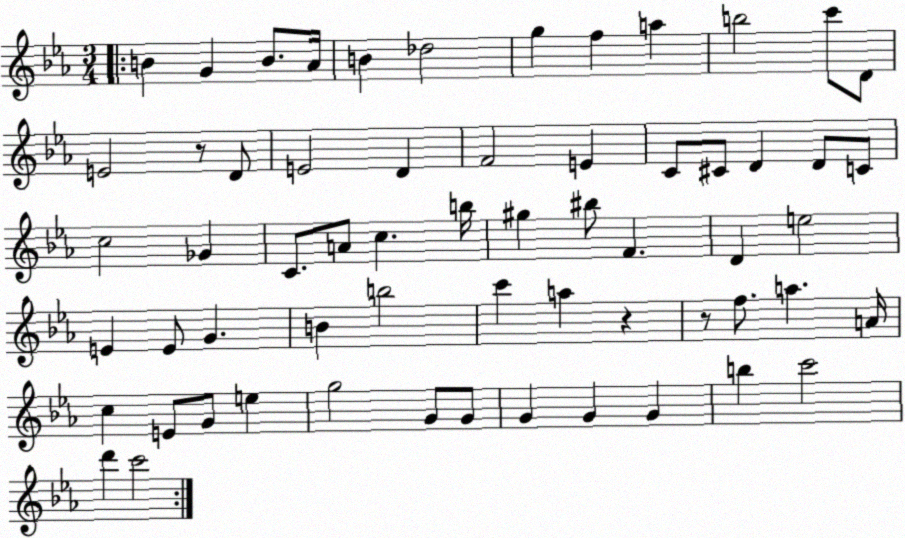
X:1
T:
M:3/4
L:1/8
K:Eb
|: =B2 G2 =B3/2 A/2 | =B2 _d4 | g2 f2 =a2 | =b4 c' D |
=E4 z D | =E4 D2 | F4 =E2 | C ^C D2 D =C |
c4 _G2 | C3/2 =A c3 =b/2 | ^g2 ^b F3 | D2 =e4 |
=E2 =E G3 | =B2 =b4 | c'2 =a2 z2 | z f3/2 =a3 =A/2 |
c2 =E G =e2 | g4 G G | G2 G2 G2 | =b2 c'4 |
d'2 c'4 :|